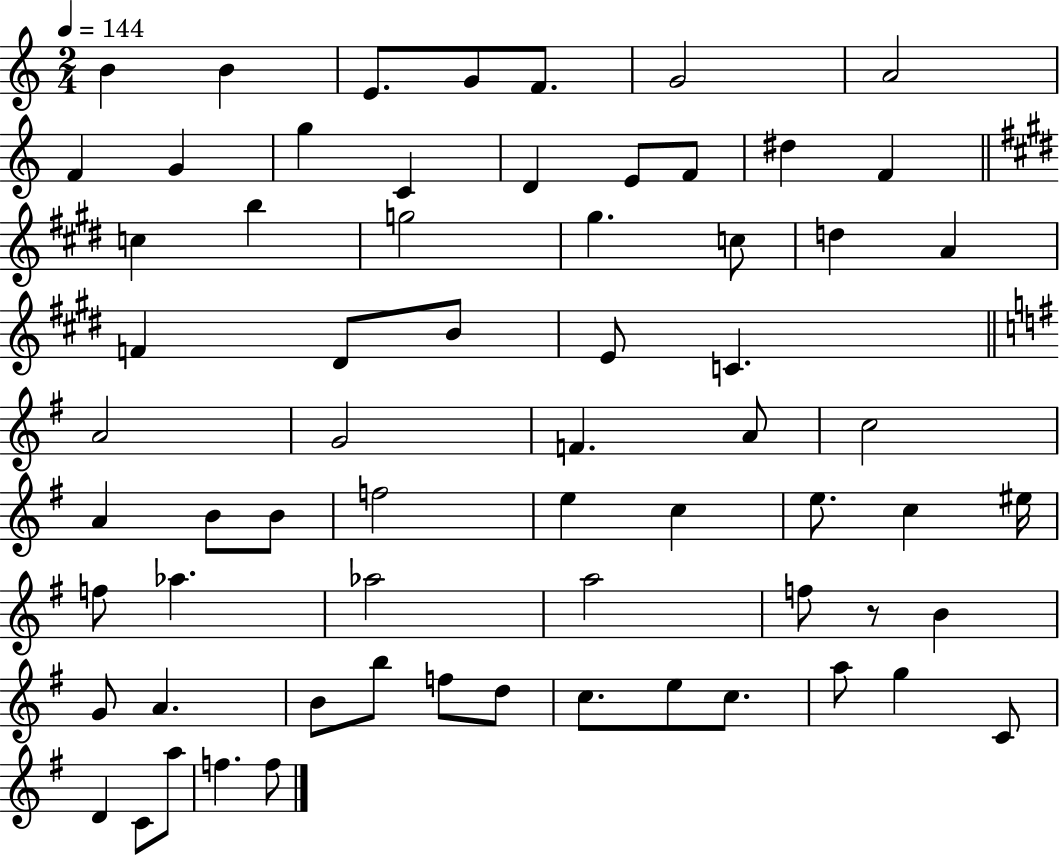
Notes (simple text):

B4/q B4/q E4/e. G4/e F4/e. G4/h A4/h F4/q G4/q G5/q C4/q D4/q E4/e F4/e D#5/q F4/q C5/q B5/q G5/h G#5/q. C5/e D5/q A4/q F4/q D#4/e B4/e E4/e C4/q. A4/h G4/h F4/q. A4/e C5/h A4/q B4/e B4/e F5/h E5/q C5/q E5/e. C5/q E#5/s F5/e Ab5/q. Ab5/h A5/h F5/e R/e B4/q G4/e A4/q. B4/e B5/e F5/e D5/e C5/e. E5/e C5/e. A5/e G5/q C4/e D4/q C4/e A5/e F5/q. F5/e